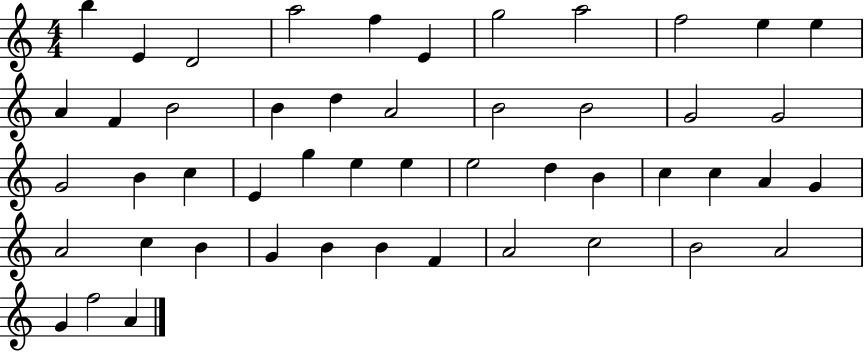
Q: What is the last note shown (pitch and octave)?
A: A4